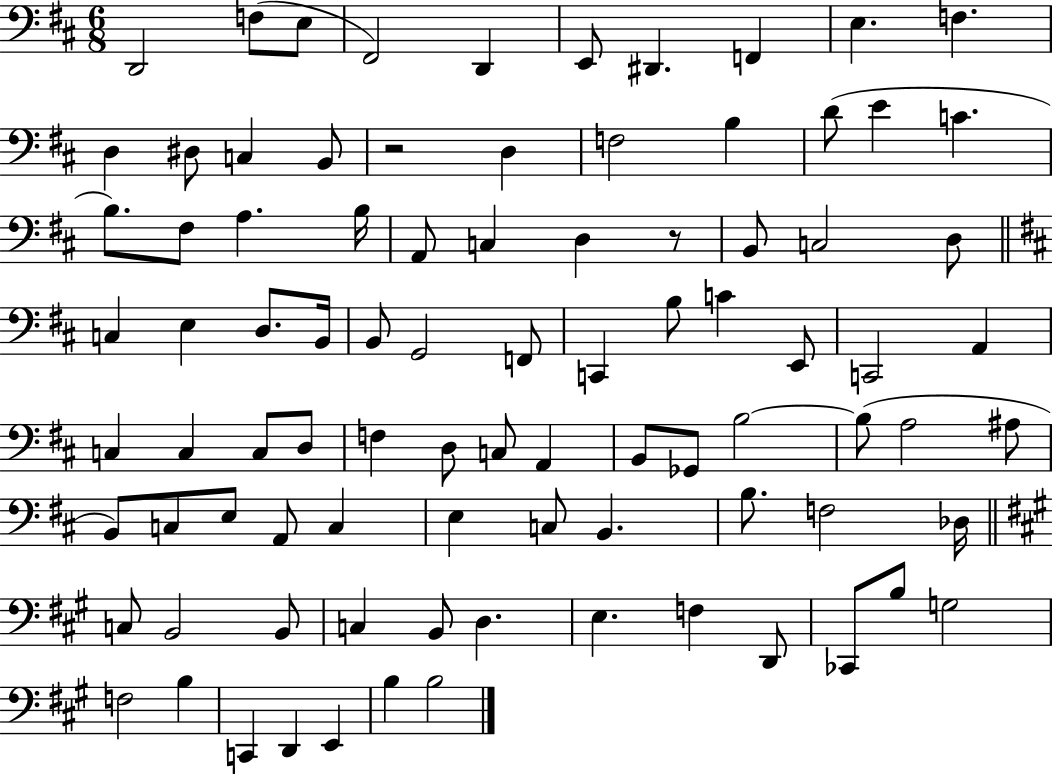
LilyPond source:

{
  \clef bass
  \numericTimeSignature
  \time 6/8
  \key d \major
  d,2 f8( e8 | fis,2) d,4 | e,8 dis,4. f,4 | e4. f4. | \break d4 dis8 c4 b,8 | r2 d4 | f2 b4 | d'8( e'4 c'4. | \break b8.) fis8 a4. b16 | a,8 c4 d4 r8 | b,8 c2 d8 | \bar "||" \break \key b \minor c4 e4 d8. b,16 | b,8 g,2 f,8 | c,4 b8 c'4 e,8 | c,2 a,4 | \break c4 c4 c8 d8 | f4 d8 c8 a,4 | b,8 ges,8 b2~ | b8( a2 ais8 | \break b,8) c8 e8 a,8 c4 | e4 c8 b,4. | b8. f2 des16 | \bar "||" \break \key a \major c8 b,2 b,8 | c4 b,8 d4. | e4. f4 d,8 | ces,8 b8 g2 | \break f2 b4 | c,4 d,4 e,4 | b4 b2 | \bar "|."
}